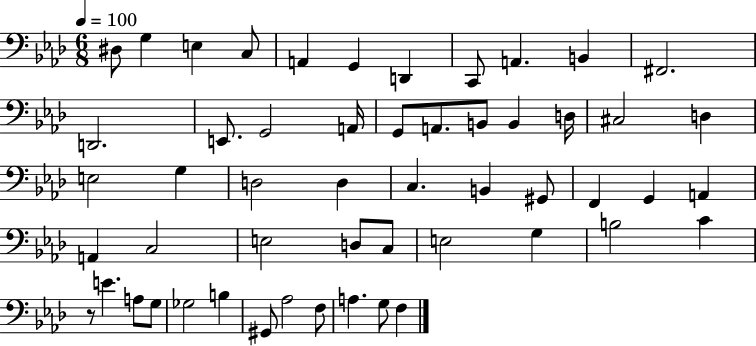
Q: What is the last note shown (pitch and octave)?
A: F3